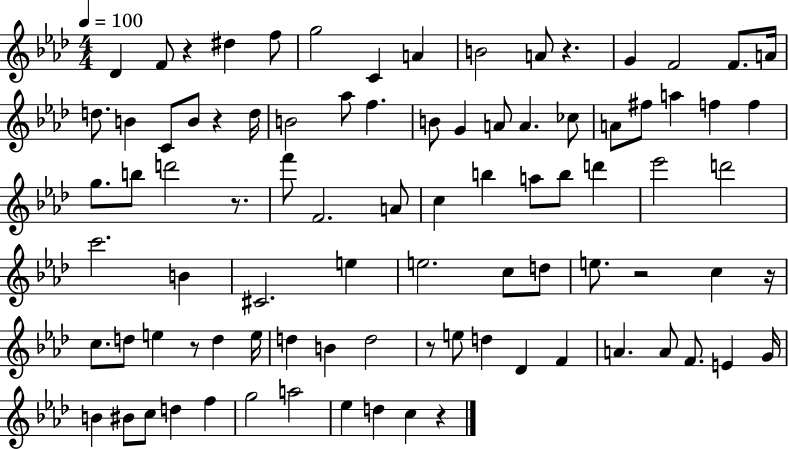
{
  \clef treble
  \numericTimeSignature
  \time 4/4
  \key aes \major
  \tempo 4 = 100
  des'4 f'8 r4 dis''4 f''8 | g''2 c'4 a'4 | b'2 a'8 r4. | g'4 f'2 f'8. a'16 | \break d''8. b'4 c'8 b'8 r4 d''16 | b'2 aes''8 f''4. | b'8 g'4 a'8 a'4. ces''8 | a'8 fis''8 a''4 f''4 f''4 | \break g''8. b''8 d'''2 r8. | f'''8 f'2. a'8 | c''4 b''4 a''8 b''8 d'''4 | ees'''2 d'''2 | \break c'''2. b'4 | cis'2. e''4 | e''2. c''8 d''8 | e''8. r2 c''4 r16 | \break c''8. d''8 e''4 r8 d''4 e''16 | d''4 b'4 d''2 | r8 e''8 d''4 des'4 f'4 | a'4. a'8 f'8. e'4 g'16 | \break b'4 bis'8 c''8 d''4 f''4 | g''2 a''2 | ees''4 d''4 c''4 r4 | \bar "|."
}